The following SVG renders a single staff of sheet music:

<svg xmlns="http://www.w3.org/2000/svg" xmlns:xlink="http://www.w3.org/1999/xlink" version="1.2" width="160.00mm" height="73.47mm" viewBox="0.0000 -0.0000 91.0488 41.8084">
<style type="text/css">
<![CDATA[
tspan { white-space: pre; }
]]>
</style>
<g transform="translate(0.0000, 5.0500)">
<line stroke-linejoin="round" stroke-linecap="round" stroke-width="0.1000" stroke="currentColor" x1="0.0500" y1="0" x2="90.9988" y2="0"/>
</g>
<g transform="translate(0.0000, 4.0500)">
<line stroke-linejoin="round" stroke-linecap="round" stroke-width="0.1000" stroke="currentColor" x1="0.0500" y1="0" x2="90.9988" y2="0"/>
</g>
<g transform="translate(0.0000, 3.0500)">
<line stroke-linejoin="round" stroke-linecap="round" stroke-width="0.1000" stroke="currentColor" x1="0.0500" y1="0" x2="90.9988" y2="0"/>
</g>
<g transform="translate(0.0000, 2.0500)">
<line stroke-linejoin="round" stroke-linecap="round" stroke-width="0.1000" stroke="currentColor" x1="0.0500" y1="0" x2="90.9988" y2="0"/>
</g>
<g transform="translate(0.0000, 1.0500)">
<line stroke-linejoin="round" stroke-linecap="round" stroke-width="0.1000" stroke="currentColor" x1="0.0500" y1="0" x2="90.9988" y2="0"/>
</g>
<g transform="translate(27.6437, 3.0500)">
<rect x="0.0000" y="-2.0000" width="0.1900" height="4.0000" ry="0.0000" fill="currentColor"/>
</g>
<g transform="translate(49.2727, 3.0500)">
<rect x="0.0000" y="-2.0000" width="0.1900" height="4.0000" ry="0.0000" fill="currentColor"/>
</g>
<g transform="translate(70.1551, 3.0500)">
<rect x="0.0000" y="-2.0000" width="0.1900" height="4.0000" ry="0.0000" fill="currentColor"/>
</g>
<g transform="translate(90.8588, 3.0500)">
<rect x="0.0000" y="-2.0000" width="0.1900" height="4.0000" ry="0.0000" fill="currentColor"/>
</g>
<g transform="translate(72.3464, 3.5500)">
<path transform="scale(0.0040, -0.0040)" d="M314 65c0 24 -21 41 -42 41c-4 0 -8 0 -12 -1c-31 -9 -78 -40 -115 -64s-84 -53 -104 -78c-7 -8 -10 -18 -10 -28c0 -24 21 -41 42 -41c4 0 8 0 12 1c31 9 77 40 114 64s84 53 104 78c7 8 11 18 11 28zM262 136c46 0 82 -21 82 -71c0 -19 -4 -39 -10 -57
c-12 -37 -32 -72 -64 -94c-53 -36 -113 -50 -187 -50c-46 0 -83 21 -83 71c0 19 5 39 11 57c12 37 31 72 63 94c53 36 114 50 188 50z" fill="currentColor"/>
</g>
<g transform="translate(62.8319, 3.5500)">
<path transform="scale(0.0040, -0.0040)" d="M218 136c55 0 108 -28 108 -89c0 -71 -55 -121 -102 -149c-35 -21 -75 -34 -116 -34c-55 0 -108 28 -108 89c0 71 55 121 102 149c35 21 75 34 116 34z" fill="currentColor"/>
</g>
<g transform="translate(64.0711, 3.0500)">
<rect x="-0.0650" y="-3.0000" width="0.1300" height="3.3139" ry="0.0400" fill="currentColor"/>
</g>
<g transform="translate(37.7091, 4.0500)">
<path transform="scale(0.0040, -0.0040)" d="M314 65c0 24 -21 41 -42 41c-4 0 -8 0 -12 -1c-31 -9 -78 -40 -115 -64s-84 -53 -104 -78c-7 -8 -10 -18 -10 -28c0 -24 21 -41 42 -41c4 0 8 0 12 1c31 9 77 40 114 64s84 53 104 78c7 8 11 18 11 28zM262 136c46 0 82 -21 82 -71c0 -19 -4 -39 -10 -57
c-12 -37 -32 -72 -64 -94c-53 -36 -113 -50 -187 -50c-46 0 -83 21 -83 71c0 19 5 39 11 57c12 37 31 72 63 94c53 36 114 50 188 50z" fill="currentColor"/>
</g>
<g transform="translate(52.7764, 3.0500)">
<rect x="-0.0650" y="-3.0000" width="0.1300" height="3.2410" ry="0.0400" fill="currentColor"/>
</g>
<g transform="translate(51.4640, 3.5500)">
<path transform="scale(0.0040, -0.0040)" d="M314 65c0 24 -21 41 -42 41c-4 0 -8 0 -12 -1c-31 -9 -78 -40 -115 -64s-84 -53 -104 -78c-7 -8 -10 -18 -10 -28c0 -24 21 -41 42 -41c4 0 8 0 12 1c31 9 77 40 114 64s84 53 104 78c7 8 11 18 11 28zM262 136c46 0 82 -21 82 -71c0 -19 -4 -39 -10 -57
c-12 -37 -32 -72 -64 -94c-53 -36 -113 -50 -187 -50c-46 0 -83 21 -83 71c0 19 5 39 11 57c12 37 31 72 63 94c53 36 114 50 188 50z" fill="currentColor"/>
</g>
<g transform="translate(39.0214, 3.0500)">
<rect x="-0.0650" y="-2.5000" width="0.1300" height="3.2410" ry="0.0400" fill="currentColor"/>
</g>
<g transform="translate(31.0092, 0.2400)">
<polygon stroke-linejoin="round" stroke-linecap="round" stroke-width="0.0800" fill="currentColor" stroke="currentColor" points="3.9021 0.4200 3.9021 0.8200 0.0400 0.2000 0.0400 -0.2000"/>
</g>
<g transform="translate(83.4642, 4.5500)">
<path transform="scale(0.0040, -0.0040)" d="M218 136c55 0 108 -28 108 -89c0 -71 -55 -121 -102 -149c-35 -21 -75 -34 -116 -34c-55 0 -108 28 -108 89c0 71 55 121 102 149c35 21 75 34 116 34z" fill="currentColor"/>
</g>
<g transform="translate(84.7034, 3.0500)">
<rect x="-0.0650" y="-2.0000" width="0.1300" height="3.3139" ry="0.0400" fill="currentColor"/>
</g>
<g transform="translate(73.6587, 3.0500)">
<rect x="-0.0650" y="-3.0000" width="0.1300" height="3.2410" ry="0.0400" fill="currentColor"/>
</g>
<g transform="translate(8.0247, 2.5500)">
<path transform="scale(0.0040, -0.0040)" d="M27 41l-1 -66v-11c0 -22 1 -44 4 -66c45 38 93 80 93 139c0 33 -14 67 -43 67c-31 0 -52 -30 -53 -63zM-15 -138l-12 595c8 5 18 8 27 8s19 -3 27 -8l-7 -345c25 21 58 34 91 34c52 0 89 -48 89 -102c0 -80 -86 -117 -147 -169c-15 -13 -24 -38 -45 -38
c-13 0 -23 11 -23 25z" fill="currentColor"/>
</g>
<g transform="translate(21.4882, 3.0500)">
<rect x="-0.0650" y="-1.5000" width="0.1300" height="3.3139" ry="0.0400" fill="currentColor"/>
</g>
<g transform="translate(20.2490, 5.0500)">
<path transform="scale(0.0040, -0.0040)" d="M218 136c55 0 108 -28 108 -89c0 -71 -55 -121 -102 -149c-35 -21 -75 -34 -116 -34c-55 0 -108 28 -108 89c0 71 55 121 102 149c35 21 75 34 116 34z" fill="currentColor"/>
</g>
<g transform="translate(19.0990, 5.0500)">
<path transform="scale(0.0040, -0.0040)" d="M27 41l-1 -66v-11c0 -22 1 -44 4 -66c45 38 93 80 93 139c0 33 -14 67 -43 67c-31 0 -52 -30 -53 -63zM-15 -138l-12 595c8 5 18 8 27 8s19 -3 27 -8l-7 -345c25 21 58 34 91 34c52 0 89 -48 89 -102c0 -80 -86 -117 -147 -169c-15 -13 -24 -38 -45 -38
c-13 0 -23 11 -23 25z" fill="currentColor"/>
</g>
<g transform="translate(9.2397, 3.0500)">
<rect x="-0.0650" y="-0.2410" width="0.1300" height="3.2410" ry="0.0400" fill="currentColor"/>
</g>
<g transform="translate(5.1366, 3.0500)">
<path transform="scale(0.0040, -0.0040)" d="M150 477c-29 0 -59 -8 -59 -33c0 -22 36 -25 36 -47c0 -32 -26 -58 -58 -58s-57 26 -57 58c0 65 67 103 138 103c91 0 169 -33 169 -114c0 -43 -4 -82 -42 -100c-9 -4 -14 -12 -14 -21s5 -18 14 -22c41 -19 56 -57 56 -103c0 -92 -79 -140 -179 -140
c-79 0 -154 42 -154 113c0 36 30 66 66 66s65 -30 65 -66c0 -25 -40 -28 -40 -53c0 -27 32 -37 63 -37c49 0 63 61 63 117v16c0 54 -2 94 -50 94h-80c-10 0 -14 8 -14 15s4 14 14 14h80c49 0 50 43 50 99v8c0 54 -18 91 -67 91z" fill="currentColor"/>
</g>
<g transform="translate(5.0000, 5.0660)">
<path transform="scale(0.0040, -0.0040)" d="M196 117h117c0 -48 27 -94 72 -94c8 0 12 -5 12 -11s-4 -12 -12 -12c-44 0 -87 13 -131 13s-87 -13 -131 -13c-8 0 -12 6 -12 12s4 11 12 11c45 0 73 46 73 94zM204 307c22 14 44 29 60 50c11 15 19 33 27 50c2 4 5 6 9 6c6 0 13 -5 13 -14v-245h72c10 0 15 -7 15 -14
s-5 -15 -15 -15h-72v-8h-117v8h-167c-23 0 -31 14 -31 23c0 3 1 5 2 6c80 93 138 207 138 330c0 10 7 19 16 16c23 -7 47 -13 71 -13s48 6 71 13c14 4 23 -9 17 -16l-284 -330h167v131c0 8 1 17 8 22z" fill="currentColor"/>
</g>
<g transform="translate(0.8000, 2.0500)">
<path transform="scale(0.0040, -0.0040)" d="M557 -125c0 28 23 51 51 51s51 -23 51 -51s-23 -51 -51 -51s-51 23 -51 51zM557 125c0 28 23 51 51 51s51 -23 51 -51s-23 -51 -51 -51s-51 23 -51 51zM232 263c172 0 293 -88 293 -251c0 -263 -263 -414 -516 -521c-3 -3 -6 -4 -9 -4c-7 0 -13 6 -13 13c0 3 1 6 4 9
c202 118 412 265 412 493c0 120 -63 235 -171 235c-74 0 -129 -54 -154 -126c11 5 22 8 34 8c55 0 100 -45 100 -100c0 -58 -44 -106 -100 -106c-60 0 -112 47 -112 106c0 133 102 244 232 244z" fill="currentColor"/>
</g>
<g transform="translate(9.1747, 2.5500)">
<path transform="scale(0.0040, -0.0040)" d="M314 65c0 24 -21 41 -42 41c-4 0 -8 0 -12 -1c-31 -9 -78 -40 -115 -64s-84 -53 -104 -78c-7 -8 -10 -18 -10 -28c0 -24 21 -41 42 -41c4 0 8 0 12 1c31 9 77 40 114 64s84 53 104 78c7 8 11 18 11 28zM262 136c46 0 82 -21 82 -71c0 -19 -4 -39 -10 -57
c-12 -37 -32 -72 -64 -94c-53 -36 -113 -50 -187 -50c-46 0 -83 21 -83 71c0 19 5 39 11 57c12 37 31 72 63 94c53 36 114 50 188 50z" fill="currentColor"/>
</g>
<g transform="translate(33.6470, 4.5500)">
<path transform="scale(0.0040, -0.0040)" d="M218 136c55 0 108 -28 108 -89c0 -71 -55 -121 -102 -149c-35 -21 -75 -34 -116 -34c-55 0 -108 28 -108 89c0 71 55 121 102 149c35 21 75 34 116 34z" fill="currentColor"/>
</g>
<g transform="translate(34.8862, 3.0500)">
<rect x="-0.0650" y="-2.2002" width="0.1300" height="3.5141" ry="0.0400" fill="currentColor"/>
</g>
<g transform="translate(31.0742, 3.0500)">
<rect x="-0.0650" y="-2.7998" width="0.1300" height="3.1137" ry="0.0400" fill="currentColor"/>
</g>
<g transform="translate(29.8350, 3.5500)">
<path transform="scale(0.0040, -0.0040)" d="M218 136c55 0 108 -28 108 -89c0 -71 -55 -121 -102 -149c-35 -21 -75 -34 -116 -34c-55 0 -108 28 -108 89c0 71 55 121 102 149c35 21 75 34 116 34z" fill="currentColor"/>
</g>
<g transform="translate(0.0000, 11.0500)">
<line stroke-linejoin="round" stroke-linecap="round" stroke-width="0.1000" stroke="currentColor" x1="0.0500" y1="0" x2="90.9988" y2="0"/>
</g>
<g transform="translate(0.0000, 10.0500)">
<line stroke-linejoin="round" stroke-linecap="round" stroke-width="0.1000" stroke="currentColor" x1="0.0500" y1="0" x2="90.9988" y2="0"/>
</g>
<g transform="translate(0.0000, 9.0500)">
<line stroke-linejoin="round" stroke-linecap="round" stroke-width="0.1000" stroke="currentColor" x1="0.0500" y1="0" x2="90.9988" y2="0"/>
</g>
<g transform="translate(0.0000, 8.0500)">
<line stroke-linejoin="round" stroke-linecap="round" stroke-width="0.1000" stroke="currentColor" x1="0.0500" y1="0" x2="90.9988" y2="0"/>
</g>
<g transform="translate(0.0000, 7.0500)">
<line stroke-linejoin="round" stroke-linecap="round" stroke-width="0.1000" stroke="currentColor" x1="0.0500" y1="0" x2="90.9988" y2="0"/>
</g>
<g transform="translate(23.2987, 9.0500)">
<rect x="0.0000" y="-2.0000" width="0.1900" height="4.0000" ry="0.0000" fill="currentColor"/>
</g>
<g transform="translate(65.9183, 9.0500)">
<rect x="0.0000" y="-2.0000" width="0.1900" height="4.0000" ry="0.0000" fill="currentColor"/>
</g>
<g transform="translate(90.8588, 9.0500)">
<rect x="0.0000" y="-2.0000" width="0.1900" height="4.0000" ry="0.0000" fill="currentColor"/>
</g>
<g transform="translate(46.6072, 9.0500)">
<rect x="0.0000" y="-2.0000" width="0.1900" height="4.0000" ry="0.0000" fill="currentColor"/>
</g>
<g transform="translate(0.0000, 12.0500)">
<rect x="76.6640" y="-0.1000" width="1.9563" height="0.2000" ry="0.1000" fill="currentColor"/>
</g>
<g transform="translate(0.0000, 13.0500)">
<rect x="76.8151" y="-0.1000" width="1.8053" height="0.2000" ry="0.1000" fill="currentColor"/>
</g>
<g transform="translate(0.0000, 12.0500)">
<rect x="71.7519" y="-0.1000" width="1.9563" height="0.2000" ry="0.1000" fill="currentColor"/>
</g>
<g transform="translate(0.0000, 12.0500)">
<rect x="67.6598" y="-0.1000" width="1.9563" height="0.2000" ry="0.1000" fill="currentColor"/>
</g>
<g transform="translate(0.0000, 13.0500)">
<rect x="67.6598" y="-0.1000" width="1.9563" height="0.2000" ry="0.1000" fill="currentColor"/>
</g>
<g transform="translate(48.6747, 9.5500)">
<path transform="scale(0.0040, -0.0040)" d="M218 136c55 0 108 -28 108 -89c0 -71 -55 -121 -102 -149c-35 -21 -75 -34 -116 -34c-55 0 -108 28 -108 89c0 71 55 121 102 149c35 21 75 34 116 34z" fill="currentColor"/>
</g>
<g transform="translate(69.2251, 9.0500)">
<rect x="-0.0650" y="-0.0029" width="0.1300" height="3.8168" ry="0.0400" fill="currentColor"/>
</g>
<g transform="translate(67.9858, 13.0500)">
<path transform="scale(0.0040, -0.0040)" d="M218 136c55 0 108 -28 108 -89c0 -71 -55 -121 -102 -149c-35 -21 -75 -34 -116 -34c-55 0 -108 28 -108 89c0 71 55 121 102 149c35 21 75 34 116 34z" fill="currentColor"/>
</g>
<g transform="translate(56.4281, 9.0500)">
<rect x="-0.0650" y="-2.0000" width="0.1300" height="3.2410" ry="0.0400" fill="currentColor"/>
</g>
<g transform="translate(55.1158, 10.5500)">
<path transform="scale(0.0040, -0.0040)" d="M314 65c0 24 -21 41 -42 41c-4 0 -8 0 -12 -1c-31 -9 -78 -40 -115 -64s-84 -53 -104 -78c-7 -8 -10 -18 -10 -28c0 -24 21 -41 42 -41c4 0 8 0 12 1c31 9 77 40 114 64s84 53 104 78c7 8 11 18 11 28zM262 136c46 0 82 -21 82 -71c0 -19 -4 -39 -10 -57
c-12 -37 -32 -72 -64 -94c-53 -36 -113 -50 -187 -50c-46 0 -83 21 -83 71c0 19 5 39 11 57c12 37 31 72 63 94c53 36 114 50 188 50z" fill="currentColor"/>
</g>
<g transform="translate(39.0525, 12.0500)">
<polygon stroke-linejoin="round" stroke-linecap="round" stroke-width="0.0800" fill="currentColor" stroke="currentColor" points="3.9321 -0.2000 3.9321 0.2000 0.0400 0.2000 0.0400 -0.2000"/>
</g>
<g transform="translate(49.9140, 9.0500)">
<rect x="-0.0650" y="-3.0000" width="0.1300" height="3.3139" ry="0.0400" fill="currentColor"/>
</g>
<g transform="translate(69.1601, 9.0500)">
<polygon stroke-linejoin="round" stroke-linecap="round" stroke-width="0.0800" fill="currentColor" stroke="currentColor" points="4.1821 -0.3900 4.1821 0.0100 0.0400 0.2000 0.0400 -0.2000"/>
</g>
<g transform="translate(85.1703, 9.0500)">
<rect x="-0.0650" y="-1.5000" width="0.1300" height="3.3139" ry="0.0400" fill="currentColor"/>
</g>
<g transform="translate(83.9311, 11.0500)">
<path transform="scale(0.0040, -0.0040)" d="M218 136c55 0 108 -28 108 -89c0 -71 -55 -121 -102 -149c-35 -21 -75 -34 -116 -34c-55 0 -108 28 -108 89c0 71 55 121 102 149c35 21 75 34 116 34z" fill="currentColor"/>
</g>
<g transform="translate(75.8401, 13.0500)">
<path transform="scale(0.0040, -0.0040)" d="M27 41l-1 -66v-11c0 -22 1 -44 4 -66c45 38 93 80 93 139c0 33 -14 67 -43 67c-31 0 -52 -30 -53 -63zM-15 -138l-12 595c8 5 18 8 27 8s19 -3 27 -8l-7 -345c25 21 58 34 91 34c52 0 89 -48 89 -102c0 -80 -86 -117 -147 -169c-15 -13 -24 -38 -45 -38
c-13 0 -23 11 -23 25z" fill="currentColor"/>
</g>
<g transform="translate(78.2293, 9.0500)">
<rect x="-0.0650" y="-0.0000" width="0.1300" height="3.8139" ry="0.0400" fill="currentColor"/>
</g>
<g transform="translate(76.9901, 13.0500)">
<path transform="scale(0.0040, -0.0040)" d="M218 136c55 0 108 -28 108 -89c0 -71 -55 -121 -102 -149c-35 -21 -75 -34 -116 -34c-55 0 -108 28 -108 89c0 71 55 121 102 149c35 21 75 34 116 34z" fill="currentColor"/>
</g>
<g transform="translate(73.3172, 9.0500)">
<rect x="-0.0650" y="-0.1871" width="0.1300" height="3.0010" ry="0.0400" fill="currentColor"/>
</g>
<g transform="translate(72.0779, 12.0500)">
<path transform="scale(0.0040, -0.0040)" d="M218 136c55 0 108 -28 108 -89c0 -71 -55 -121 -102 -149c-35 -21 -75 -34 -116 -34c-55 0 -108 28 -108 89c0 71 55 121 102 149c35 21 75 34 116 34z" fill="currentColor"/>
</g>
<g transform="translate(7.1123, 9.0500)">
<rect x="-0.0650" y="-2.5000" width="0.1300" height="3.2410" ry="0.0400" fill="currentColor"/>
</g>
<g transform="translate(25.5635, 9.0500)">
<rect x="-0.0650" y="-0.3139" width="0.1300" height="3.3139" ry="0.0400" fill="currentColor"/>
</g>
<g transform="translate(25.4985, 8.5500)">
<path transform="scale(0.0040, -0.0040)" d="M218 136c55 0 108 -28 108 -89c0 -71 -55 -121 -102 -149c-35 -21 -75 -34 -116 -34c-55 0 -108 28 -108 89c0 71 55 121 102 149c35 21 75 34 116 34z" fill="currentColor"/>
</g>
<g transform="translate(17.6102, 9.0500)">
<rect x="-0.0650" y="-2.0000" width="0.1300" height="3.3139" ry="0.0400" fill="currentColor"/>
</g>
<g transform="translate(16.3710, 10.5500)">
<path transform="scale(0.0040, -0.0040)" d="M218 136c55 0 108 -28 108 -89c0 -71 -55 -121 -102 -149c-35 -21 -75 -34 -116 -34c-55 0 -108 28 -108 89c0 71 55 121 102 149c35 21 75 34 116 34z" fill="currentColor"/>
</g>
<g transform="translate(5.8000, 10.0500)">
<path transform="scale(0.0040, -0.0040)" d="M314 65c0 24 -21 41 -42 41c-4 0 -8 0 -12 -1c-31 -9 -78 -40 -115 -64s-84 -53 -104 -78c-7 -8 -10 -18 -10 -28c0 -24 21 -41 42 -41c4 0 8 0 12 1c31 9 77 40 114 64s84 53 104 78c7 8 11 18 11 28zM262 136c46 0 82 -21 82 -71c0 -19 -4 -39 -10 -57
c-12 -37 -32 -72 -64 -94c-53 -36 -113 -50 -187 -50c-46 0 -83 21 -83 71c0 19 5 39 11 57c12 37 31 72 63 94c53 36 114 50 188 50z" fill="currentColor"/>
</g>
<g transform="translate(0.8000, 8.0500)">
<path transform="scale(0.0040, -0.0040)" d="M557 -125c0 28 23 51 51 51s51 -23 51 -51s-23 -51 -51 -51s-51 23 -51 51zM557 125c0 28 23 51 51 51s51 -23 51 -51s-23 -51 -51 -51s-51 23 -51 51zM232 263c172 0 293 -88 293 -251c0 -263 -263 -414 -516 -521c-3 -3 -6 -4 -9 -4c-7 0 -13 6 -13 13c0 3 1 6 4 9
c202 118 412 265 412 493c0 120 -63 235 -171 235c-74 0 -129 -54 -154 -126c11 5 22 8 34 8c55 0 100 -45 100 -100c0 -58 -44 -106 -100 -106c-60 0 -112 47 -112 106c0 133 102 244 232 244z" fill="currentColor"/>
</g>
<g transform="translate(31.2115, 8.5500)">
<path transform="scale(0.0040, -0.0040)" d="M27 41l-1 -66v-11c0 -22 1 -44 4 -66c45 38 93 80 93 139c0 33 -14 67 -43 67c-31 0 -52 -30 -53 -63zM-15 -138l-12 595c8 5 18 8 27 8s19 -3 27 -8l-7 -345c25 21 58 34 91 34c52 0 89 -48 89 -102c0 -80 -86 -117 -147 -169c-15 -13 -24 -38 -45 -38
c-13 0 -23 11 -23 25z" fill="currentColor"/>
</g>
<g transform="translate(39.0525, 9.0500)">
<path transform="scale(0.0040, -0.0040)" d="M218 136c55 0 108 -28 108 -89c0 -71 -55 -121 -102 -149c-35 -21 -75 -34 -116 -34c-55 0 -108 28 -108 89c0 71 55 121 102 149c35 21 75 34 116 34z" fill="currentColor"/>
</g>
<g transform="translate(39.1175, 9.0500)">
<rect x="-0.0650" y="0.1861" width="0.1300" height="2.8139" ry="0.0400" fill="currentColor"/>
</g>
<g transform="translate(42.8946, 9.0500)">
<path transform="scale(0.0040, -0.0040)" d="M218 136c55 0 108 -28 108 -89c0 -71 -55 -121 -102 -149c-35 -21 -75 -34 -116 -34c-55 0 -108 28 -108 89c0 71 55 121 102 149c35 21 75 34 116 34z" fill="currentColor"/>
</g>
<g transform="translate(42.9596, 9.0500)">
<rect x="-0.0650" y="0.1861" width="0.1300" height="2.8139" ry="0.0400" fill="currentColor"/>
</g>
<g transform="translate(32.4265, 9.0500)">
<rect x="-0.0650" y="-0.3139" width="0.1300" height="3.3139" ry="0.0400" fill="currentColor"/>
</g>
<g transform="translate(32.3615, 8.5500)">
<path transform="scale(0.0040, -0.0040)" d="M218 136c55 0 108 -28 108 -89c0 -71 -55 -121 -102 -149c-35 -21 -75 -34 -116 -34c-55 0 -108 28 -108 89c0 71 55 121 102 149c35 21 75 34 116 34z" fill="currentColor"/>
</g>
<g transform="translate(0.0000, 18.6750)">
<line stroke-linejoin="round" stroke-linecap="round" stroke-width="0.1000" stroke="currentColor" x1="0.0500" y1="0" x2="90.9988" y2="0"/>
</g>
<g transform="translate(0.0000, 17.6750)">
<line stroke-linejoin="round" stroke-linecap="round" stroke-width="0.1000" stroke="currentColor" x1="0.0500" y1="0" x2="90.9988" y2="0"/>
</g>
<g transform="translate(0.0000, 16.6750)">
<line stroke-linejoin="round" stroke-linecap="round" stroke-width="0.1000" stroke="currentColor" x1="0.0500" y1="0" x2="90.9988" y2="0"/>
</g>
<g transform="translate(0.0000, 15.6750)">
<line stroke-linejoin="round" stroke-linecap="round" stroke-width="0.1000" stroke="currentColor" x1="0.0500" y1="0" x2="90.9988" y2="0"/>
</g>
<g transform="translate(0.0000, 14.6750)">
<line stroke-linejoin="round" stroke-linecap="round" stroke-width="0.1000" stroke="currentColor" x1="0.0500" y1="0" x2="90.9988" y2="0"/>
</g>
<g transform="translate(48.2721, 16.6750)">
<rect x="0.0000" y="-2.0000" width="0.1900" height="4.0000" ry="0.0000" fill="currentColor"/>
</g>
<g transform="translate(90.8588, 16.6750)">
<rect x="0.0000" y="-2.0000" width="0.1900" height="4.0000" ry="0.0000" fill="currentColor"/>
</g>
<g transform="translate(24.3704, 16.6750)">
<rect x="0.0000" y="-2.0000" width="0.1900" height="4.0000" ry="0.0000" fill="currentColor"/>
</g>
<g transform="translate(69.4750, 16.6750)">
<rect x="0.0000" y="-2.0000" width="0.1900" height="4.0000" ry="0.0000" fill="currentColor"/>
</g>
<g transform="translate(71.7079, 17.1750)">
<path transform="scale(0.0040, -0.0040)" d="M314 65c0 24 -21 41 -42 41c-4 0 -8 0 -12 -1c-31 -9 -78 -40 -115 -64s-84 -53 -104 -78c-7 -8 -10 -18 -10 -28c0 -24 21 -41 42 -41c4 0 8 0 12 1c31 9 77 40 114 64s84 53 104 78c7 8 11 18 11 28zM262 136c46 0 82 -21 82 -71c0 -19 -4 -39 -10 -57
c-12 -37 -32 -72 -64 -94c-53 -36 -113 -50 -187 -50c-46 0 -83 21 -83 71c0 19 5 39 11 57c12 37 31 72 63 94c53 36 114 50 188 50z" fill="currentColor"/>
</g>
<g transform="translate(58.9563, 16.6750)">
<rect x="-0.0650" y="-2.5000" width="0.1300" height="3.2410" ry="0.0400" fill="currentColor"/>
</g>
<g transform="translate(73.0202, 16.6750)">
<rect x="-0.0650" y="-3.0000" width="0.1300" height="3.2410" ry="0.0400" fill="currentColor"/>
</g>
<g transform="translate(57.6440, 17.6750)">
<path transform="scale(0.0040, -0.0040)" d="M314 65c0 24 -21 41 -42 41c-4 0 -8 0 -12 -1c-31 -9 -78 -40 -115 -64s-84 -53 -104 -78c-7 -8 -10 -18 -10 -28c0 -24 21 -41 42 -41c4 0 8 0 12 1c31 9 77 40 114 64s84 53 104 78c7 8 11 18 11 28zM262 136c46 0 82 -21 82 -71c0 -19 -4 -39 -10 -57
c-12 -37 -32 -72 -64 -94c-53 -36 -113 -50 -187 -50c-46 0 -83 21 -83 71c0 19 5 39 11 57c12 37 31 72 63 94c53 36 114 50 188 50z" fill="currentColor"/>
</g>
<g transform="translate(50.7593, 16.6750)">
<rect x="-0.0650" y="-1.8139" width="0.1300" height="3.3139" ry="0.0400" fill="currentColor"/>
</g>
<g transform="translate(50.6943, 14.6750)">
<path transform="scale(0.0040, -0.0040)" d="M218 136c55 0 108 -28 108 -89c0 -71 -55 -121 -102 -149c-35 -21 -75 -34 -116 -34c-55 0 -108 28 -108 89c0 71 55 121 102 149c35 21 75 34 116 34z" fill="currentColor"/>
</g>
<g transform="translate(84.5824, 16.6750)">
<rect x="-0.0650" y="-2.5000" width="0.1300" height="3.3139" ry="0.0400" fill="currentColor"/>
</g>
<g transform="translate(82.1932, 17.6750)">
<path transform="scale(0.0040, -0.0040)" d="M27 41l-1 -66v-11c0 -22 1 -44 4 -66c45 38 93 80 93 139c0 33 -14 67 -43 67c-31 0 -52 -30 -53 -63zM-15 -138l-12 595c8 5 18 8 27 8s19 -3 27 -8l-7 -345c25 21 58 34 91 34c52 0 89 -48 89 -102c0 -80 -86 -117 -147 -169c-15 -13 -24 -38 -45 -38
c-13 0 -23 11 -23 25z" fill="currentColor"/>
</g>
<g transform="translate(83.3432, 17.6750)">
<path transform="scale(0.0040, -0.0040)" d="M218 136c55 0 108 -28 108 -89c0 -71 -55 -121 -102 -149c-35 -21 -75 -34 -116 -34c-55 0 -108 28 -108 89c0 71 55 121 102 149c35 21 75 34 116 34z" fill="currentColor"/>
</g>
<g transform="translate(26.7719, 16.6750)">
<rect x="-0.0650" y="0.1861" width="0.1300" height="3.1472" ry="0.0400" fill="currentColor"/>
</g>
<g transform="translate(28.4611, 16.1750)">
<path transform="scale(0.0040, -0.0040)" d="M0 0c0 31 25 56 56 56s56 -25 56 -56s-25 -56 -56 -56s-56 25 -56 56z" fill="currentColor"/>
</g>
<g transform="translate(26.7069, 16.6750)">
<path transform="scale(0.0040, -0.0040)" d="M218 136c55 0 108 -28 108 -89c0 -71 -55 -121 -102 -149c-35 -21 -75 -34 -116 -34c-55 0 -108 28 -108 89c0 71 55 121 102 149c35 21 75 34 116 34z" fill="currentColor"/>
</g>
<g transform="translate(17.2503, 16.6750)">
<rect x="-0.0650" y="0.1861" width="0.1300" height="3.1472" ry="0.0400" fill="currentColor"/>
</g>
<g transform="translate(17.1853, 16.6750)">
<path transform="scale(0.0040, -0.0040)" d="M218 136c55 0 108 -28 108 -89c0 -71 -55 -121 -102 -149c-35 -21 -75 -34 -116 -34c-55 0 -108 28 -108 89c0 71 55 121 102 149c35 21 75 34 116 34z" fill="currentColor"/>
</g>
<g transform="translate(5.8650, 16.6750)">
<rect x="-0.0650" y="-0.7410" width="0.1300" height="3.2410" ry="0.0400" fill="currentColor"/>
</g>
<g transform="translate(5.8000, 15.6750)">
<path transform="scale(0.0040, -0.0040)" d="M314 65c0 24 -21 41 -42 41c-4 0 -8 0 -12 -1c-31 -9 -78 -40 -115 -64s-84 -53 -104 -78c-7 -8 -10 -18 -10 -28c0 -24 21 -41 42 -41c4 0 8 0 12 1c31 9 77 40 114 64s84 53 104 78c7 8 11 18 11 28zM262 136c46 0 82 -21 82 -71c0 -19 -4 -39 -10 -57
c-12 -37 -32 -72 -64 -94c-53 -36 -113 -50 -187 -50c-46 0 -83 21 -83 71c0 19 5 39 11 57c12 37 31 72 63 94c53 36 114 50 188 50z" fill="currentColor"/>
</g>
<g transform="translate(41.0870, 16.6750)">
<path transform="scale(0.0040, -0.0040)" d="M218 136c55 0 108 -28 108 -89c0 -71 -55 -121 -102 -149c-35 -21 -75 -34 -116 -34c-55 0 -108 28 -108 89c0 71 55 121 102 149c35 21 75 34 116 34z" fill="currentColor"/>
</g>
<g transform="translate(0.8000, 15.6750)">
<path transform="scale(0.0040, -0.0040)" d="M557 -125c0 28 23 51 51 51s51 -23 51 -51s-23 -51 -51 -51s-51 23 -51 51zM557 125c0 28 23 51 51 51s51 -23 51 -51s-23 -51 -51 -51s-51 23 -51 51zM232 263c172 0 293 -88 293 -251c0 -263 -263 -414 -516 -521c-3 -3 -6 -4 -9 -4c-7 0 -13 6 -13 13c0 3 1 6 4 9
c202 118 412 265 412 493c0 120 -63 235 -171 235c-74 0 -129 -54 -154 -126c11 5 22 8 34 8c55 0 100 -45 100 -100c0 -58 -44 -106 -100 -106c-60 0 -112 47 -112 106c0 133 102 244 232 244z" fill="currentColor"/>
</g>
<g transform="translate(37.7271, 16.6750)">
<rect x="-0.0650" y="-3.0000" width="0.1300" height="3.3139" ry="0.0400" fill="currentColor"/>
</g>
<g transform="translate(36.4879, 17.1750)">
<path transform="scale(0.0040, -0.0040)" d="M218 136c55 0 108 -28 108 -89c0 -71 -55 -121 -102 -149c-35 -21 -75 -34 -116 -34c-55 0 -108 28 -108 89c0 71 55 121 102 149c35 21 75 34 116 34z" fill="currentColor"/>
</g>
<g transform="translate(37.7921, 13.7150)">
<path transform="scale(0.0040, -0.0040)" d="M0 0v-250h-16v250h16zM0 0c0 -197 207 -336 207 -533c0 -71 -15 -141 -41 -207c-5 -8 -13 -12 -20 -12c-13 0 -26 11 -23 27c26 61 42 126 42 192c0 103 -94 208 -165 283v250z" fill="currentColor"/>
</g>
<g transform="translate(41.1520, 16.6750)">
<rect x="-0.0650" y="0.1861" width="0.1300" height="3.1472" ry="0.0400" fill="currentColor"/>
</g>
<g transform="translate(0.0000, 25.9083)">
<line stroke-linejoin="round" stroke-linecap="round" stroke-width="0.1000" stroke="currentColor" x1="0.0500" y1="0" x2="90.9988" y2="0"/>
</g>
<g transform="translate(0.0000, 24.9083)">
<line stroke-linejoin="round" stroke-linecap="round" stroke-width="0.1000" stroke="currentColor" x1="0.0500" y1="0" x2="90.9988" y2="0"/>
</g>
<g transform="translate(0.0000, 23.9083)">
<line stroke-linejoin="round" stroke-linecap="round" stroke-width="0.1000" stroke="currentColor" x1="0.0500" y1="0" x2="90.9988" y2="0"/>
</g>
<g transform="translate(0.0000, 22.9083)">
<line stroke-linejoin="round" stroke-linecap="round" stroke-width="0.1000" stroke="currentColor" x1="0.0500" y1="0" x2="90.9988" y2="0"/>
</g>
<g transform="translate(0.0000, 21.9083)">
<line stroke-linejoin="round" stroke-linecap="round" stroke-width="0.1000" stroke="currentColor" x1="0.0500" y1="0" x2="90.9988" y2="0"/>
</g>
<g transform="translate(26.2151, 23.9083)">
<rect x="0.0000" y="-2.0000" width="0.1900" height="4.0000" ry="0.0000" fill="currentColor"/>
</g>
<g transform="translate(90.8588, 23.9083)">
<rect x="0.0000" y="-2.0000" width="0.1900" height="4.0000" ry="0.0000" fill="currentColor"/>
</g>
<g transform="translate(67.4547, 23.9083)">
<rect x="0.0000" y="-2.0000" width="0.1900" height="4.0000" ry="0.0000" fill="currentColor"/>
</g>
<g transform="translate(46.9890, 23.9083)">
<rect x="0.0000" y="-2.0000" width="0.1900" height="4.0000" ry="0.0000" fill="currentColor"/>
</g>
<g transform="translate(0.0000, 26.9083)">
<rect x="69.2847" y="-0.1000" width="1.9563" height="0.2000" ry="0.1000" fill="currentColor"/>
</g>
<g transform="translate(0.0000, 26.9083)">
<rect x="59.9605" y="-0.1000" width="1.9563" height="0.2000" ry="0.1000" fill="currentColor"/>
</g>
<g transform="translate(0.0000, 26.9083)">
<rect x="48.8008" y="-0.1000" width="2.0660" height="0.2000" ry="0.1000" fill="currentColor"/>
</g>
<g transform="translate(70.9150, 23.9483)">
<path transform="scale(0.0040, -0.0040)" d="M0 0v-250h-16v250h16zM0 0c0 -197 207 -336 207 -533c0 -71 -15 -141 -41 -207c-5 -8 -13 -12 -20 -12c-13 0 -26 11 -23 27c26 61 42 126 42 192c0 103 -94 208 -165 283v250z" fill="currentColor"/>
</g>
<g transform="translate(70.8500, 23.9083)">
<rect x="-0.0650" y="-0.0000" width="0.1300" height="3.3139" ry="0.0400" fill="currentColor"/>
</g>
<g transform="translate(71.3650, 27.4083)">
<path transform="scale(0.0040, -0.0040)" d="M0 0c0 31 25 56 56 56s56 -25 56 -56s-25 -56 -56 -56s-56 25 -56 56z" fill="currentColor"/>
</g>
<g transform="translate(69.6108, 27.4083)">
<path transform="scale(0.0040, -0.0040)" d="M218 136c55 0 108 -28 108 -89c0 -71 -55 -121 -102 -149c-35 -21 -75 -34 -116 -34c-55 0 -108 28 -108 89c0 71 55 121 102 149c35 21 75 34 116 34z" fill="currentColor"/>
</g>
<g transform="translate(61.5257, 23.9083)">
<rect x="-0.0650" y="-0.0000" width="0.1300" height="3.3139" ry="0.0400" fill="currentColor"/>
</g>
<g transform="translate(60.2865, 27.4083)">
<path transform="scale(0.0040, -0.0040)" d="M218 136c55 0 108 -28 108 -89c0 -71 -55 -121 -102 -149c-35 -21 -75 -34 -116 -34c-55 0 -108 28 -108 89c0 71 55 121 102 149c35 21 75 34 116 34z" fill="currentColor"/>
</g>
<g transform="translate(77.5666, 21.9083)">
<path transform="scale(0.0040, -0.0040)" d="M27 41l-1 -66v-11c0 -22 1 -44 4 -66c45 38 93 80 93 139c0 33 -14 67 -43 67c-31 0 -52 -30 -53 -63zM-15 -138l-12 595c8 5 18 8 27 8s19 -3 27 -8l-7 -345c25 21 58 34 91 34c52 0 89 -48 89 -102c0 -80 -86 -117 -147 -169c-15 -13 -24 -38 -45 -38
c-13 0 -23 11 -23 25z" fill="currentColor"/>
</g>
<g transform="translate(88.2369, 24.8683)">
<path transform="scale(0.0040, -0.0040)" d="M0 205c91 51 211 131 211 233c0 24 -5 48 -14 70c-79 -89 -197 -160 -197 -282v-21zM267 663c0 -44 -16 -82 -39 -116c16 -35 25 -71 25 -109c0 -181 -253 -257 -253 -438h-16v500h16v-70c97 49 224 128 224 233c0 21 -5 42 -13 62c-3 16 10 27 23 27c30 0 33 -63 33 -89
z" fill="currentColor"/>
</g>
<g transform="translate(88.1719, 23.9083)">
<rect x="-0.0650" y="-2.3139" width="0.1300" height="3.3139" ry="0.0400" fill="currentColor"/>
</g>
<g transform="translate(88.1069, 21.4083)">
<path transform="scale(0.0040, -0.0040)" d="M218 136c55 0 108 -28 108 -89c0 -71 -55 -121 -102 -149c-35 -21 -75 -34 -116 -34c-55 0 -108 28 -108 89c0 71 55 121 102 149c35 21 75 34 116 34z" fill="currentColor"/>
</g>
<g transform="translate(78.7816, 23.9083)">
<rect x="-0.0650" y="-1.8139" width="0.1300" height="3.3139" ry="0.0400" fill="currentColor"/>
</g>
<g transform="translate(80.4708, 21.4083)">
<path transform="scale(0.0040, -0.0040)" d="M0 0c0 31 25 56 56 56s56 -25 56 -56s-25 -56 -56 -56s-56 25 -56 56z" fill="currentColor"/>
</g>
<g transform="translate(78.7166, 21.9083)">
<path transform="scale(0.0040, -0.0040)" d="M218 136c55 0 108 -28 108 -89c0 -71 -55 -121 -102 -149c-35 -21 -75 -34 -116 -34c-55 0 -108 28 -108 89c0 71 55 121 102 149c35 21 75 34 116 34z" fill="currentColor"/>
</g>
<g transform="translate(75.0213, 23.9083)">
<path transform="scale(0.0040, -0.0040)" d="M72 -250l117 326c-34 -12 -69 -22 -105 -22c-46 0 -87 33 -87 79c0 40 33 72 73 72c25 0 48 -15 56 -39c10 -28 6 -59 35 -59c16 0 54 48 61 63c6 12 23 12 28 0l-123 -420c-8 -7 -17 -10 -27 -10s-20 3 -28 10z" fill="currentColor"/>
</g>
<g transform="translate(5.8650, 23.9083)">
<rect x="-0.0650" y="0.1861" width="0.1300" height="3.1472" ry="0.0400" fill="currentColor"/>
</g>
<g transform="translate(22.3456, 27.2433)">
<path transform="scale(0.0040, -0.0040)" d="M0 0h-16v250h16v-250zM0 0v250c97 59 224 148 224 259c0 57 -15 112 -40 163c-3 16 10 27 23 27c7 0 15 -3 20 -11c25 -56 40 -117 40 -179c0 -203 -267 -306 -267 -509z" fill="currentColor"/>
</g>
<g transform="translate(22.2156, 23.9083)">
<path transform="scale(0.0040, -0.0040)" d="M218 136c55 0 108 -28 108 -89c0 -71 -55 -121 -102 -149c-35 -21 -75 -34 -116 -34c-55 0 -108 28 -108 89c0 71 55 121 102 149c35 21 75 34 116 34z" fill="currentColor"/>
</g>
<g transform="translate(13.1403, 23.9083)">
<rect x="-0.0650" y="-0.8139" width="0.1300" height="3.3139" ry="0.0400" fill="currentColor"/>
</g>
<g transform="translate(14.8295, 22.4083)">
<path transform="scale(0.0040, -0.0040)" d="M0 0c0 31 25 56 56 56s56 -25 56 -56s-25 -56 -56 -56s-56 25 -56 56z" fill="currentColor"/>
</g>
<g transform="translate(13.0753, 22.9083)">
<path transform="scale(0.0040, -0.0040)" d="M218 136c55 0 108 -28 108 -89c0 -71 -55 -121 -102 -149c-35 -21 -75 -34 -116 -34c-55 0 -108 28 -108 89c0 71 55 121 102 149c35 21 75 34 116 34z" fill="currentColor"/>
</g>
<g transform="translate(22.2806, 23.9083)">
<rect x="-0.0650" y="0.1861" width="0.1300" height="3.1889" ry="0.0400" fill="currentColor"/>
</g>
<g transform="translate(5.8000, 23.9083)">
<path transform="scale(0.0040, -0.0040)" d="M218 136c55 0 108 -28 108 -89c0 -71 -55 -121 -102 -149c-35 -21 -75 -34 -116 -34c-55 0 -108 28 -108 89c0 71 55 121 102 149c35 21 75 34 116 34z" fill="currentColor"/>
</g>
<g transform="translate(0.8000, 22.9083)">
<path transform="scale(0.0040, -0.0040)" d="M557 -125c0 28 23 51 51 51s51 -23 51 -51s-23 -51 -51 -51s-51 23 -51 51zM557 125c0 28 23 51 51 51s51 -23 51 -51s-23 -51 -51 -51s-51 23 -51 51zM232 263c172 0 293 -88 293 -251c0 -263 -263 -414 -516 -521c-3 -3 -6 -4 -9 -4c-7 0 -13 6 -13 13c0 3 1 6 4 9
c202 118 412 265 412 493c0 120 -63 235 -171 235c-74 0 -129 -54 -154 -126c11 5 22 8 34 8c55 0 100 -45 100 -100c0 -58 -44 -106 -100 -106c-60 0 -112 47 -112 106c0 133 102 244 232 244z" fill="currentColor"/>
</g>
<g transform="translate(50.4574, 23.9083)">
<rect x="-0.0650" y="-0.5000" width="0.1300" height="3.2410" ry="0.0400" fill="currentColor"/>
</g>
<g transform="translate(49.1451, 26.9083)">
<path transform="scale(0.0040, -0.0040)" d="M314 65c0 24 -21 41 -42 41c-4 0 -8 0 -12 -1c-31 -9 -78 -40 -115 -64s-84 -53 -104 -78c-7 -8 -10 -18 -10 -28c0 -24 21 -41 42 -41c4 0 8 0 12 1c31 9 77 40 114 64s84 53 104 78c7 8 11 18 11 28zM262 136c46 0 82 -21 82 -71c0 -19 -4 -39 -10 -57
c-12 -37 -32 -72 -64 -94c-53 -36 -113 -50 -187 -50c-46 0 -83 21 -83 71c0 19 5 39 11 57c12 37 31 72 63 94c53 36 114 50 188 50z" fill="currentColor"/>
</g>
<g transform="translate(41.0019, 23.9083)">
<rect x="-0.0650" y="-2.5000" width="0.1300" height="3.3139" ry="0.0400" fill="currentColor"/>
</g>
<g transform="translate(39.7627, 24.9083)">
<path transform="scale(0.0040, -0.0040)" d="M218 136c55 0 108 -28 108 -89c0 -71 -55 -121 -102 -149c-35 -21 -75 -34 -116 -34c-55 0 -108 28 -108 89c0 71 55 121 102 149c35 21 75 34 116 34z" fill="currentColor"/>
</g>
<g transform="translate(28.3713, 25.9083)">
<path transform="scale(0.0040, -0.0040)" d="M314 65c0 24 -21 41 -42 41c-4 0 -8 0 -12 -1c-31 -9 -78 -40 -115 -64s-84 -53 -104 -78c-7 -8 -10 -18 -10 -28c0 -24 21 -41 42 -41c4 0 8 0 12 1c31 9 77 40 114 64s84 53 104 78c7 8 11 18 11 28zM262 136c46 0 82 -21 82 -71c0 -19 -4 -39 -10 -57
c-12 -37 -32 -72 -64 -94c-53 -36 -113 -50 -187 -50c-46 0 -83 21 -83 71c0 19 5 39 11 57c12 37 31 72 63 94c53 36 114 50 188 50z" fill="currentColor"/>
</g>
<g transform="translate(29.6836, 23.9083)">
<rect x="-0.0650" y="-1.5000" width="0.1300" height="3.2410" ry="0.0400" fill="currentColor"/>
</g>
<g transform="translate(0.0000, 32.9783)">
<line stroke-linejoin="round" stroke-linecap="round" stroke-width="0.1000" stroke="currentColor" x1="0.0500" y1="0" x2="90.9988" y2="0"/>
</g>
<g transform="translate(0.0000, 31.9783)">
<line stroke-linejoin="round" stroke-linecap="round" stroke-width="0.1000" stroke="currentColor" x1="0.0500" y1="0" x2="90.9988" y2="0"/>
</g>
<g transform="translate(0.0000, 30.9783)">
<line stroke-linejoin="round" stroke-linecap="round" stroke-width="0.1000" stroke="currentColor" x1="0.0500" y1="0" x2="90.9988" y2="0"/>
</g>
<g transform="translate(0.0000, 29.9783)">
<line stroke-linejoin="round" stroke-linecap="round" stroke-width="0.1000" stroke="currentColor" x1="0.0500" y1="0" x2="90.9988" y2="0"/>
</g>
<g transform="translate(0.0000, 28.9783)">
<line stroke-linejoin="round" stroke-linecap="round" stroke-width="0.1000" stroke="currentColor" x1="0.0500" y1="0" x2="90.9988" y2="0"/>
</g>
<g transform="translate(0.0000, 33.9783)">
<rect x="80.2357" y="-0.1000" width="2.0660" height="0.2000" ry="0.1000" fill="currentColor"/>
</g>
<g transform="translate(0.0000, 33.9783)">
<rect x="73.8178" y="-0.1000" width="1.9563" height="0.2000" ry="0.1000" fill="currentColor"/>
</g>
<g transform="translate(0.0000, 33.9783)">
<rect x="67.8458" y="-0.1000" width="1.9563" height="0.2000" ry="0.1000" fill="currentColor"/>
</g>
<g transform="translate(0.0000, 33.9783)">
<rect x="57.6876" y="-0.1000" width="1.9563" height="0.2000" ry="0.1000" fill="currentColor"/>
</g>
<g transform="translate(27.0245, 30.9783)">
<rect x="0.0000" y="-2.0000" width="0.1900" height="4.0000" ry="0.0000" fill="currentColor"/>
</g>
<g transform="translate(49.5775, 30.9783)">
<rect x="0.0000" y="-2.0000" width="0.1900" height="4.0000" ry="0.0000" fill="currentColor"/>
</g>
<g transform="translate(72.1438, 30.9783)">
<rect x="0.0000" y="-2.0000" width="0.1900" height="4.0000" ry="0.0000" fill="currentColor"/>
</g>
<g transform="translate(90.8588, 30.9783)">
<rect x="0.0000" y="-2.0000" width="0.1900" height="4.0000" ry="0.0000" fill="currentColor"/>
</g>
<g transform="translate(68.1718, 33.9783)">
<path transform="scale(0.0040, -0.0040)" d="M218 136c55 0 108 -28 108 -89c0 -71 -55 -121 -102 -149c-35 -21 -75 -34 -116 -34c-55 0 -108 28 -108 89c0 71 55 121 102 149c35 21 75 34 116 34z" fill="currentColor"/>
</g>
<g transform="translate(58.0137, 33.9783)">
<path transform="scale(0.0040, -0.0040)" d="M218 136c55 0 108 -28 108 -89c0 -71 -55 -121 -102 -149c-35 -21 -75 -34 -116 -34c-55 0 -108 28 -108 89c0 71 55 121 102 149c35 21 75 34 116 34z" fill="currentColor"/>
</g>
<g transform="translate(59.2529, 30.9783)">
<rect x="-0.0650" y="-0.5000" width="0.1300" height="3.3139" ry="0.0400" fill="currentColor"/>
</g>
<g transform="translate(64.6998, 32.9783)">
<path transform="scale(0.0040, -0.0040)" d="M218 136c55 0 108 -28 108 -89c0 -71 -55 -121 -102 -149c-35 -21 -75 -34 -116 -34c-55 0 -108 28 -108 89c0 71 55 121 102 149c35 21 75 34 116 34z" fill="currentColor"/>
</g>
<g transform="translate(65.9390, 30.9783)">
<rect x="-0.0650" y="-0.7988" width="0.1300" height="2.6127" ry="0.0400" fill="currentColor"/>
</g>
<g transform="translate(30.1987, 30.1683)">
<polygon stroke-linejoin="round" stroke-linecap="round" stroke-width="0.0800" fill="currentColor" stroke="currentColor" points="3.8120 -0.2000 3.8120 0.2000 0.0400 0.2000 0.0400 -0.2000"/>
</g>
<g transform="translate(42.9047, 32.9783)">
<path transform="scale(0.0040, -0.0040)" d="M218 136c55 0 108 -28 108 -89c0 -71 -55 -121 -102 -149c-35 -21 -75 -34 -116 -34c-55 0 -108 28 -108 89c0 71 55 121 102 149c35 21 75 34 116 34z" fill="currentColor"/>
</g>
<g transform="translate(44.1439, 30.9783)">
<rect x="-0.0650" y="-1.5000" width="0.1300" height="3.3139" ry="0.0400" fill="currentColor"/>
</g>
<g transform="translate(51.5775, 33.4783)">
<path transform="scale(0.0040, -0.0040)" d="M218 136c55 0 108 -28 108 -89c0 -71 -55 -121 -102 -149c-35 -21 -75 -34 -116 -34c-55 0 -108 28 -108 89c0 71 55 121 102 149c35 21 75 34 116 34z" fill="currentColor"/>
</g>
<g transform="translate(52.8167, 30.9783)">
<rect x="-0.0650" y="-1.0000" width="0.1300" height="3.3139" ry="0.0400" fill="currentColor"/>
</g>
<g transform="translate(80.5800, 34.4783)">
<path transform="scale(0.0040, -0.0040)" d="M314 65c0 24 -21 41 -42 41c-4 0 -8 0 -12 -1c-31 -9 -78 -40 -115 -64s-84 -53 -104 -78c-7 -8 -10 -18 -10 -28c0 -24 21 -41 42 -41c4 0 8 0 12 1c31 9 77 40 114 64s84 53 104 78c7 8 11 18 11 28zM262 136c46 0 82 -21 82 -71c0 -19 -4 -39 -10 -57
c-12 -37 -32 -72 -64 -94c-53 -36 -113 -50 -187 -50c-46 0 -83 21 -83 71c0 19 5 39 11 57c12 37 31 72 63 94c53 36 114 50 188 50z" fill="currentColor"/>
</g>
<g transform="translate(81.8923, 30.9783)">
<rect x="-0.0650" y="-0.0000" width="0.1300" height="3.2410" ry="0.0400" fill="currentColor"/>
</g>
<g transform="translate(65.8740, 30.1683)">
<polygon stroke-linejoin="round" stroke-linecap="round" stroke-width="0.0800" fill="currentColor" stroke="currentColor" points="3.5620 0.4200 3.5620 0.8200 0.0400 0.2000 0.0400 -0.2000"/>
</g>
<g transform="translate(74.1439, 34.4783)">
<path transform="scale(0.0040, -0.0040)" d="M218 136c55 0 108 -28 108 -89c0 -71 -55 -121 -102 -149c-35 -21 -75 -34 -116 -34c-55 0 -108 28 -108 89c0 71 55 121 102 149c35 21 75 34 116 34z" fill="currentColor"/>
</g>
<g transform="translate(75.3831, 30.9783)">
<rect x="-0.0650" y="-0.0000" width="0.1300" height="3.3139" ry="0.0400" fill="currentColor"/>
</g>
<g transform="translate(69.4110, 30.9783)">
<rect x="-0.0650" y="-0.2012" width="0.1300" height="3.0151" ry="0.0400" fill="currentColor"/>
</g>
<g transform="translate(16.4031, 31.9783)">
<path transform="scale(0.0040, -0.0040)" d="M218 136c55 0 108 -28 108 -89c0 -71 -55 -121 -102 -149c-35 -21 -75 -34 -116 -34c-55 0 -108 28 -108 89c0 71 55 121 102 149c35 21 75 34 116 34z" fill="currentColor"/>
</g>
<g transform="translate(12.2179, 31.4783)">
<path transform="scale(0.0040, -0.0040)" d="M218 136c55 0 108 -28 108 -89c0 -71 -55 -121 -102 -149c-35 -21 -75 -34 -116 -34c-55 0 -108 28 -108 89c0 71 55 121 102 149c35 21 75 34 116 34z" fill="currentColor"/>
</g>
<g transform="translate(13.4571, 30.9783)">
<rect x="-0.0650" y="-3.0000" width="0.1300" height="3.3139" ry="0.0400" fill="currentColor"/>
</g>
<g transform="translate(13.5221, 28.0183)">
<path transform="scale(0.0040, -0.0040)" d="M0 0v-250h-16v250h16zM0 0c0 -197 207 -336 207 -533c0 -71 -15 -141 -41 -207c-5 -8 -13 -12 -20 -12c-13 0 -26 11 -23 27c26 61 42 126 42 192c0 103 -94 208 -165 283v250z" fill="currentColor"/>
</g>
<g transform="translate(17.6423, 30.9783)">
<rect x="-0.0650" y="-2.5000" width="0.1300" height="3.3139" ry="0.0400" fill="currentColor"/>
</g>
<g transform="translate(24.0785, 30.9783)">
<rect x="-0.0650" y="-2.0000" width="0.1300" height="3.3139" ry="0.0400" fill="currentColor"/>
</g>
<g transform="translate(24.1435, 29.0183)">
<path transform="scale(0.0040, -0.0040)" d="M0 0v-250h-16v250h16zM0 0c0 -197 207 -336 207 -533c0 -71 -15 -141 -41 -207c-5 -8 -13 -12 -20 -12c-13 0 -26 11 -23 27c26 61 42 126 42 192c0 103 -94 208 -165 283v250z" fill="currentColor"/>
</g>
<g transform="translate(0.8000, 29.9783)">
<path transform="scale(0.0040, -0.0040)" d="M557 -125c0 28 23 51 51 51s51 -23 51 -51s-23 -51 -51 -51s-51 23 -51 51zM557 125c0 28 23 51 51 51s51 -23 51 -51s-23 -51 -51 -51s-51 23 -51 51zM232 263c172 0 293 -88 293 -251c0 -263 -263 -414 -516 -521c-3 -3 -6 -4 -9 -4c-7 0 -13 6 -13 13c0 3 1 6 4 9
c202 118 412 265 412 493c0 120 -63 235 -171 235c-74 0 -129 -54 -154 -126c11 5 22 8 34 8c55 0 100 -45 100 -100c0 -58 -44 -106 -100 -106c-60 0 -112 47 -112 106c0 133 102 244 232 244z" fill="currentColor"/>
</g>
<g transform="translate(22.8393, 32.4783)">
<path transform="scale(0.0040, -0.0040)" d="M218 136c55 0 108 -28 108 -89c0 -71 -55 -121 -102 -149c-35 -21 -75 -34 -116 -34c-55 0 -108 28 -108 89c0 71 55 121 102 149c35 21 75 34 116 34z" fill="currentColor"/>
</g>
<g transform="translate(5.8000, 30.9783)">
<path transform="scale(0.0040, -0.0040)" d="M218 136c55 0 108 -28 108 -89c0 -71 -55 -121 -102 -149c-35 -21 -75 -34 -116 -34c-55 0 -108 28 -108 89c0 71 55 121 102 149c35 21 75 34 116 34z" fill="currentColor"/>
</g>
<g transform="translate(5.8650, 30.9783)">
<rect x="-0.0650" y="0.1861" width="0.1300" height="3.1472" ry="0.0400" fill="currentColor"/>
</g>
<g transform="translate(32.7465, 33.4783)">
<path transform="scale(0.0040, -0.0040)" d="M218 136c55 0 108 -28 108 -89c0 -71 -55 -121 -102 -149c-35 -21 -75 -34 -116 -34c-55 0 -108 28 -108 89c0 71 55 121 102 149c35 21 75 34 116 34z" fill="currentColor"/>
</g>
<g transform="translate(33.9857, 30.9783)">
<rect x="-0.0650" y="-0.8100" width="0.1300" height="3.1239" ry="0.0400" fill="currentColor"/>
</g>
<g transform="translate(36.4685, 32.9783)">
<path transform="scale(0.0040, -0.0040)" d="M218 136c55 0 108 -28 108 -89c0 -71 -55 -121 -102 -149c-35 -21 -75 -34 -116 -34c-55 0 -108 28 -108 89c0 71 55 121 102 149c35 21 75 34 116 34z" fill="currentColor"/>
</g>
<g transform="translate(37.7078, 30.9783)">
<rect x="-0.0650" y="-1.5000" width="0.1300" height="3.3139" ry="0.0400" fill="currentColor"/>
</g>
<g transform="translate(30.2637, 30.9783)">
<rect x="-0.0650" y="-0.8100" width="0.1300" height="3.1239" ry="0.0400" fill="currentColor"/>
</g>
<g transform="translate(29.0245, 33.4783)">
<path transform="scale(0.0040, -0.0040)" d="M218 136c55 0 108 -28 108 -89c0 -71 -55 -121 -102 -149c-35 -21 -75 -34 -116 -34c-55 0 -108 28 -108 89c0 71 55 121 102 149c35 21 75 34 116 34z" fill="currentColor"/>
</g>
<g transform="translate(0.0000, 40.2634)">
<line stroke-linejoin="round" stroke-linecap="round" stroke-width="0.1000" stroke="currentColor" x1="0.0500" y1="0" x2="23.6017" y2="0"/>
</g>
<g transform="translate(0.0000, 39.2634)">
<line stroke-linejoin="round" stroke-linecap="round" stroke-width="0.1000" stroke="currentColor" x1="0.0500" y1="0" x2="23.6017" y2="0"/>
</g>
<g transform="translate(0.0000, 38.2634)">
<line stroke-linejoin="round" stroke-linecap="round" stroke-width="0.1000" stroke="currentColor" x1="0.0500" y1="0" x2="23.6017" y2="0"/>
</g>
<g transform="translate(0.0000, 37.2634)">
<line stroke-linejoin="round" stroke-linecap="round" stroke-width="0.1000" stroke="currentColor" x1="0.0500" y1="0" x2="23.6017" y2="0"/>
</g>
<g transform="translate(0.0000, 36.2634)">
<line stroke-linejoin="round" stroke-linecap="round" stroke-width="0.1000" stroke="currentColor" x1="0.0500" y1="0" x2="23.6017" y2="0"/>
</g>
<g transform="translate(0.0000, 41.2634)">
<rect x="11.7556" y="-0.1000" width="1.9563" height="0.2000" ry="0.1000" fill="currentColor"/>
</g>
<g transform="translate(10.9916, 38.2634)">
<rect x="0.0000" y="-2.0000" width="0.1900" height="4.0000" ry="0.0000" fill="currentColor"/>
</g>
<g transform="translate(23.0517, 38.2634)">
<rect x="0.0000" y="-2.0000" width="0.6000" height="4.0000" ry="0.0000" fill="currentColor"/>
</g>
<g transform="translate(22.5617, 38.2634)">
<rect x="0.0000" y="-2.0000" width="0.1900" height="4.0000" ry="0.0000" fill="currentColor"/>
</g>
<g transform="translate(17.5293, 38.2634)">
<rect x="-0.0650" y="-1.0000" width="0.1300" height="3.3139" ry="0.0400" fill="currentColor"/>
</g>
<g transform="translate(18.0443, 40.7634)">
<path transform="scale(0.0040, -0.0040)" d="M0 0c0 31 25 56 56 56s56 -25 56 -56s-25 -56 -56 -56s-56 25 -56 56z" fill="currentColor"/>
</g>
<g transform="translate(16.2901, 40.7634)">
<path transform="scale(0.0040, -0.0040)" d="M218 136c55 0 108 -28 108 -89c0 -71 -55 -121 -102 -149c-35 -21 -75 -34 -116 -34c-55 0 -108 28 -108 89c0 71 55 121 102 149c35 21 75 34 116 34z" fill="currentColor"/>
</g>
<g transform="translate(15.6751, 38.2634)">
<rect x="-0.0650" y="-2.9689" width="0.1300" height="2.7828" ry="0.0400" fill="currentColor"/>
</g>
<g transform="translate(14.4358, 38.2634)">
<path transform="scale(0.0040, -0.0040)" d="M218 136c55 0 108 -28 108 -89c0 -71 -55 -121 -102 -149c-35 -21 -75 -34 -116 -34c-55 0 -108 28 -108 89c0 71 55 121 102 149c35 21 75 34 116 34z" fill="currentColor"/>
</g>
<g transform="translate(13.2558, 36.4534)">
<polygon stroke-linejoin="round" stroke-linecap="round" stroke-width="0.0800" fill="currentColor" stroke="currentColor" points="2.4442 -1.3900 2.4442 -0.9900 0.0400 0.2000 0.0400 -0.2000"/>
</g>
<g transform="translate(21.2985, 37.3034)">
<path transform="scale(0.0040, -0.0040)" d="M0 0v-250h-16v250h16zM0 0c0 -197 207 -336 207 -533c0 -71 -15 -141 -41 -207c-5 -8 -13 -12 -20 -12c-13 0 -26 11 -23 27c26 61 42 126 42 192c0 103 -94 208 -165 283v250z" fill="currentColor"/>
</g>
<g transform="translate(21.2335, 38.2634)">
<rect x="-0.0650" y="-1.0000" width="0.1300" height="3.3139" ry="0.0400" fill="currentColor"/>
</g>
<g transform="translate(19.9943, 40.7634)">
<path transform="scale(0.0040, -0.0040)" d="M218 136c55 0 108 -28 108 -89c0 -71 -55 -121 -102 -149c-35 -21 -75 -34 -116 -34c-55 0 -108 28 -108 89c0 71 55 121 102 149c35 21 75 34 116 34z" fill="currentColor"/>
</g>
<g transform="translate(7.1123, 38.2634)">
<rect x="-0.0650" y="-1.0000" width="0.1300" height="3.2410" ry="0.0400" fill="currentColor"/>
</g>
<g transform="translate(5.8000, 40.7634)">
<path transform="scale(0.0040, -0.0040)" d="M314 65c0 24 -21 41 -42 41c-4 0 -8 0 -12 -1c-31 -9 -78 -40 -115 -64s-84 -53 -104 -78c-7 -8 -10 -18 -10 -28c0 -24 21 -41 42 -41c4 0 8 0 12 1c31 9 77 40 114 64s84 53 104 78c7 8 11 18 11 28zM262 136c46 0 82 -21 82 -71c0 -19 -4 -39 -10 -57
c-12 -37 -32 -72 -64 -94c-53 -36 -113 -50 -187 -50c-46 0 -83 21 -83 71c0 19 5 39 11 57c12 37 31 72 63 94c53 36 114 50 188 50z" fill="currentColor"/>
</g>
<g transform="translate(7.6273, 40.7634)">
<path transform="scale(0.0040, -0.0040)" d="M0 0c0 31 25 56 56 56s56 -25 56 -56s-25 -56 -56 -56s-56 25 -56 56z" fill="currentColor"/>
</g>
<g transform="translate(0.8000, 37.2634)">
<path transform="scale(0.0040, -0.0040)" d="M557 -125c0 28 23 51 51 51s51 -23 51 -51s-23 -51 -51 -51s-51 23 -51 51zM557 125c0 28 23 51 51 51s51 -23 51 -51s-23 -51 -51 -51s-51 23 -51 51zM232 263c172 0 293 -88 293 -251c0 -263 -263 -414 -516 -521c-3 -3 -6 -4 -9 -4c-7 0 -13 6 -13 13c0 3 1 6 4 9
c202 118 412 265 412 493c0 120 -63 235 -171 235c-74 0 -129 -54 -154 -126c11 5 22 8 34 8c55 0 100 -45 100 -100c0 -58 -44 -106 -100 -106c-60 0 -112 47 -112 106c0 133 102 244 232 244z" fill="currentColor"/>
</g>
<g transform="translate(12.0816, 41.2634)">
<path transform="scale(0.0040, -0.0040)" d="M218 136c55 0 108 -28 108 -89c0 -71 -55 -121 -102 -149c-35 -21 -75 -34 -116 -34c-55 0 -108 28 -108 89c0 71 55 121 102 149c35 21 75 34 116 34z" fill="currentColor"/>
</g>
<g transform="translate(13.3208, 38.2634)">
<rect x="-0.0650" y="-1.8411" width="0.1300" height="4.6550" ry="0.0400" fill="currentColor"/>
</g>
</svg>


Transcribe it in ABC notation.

X:1
T:
M:3/4
L:1/8
K:C clef=bass
_E,4 _G,,2 | C, A,, B,,4 | C,4 C,2 | C,4 A,,2 |
B,,4 A,,2 | E,2 _E,2 D, D, | C,2 A,,4 | C,, E,, _C,,2 G,,2 |
F,4 D,2 | D,3 C, D,2 | A,2 B,,4 | C,4 _B,,2 |
D,2 F,3 D, | G,,4 B,,2 | E,,4 D,,2 | D,,3/2 z _A,3 B,/2 |
D,2 C, B,,2 A,, | F,, F,, G,,2 G,,2 | F,,2 E,,2 G,, E,, | D,,2 D,,4 |
F,,6 | E,, D, F,,3 F,, |]